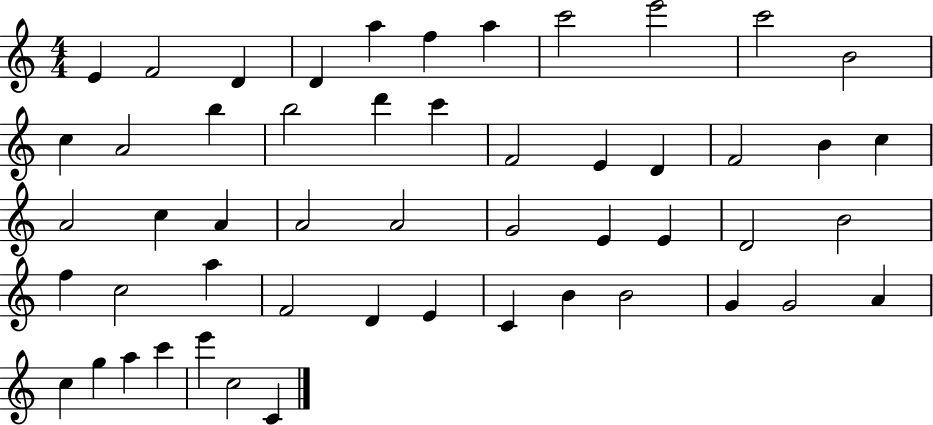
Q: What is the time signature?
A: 4/4